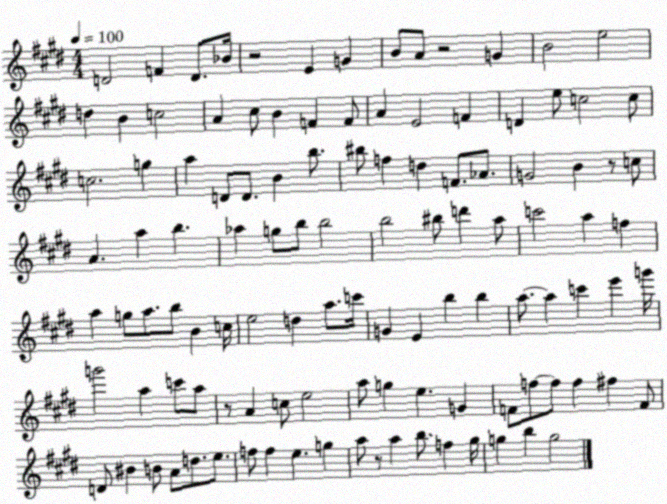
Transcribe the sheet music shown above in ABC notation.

X:1
T:
M:4/4
L:1/8
Q:1/4=100
K:E
=D4 =F2 =D3/2 _B/2 | z4 E2 =G2 | B A z4 =G2 | B4 e4 |
=d2 B2 =c4 | A2 c B2 =F2 =F | A2 E4 =F2 | =D2 e =c4 =c |
=c6 =g2 | a2 =D =D3/2 B2 b3/2 | ^b =f2 =d2 =F3/2 _A3/2 | =G4 B2 z =c |
A3 a2 b3 | _a2 =g b b4 | b4 ^b =d'2 a | =c'4 a2 =f2 |
a2 =g a3/2 b B2 =c/2 | e4 =d2 a3/2 =c'/2 | =G2 E2 b2 b2 | a3/2- a2 =c'2 e'2 =g'/2 |
=g'4 a2 =c' a | z A2 =c e4 | a =g2 e3 =G2 | =F =f- =f =f2 ^f2 =F |
=D ^B2 =B A =d3/2 e3/2 | =f =f2 e3 =g2 | a z a2 b3/2 =f2 g/2 | =g2 b2 =g4 |]